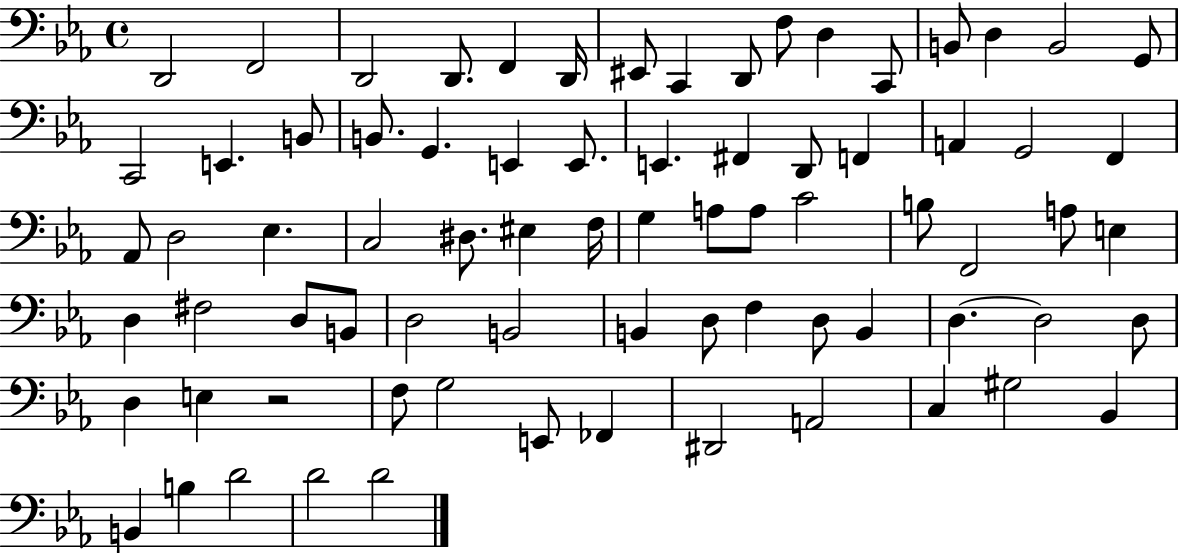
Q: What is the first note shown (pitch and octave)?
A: D2